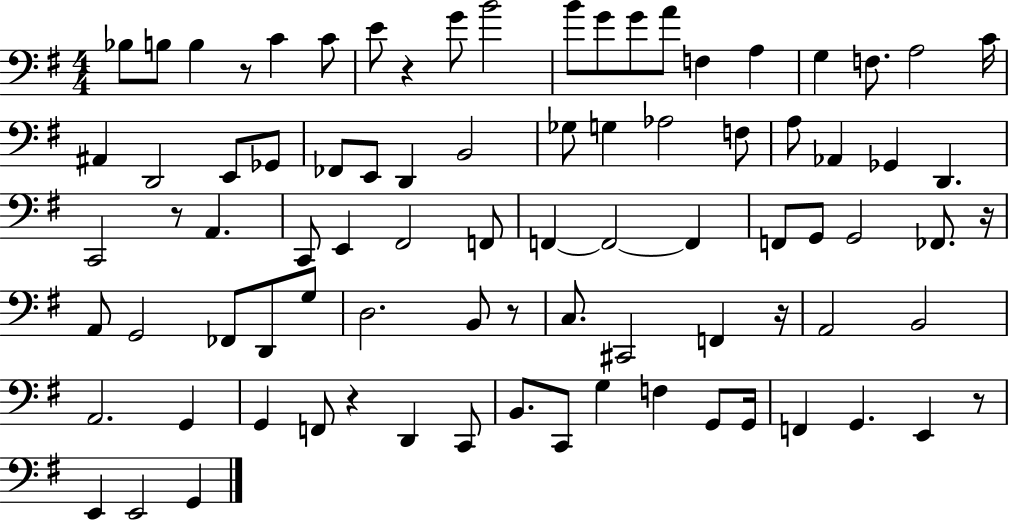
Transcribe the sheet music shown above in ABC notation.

X:1
T:
M:4/4
L:1/8
K:G clef=bass
_B, =B, =B,2 z C2 C | E z2 G B4 | B G G A =F,2 A,2 | G,2 =F,3/2 A,4 C/2 |
^A,,2 D,,4 E,, _G,, | _F,, E,, D,,2 B,,4 | _G, =G,2 _A,4 =F, | A, _A,,2 _G,,2 D,,3 |
C,,4 z A,,3 | C,, E,,2 F,,4 =F,, | =F,,2- =F,,4- =F,,2 | =F,, G,, G,,4 _F,,3/2 z/2 |
A,, G,,4 _F,, D,, G, | D,6 B,, z | C,3/2 ^C,,4 =F,,2 z/2 | A,,4 B,,4 |
A,,6 G,,2 | G,,2 =F,, z2 D,,2 C,, | B,,3/2 C,, G,2 =F,2 G,, G,,/2 | =F,,2 G,,3 E,,2 z |
E,,2 E,,4 G,,2 |]